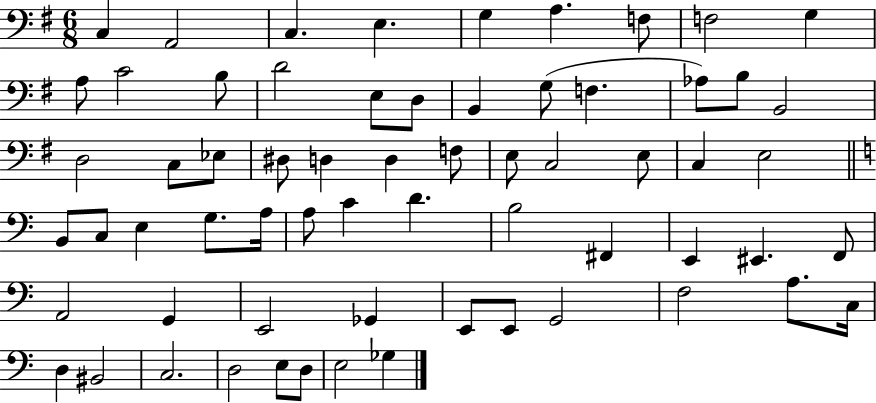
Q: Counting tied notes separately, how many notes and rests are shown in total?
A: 64